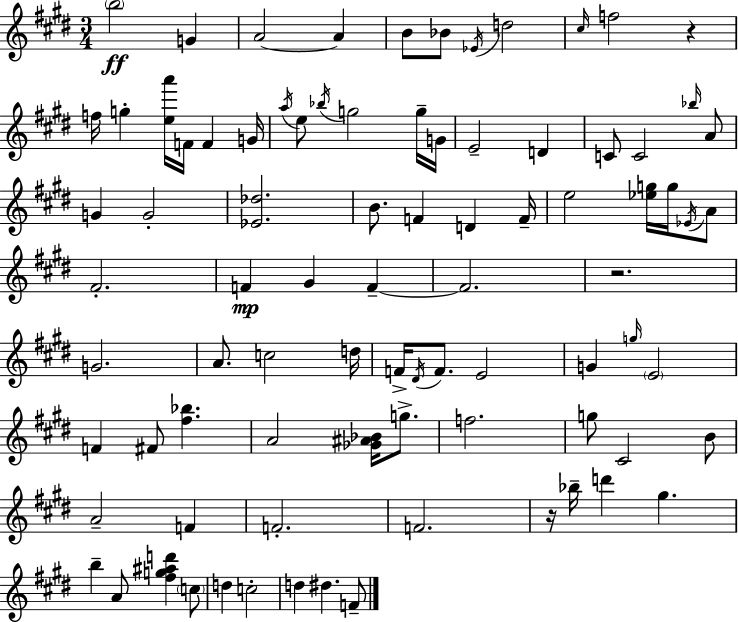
B5/h G4/q A4/h A4/q B4/e Bb4/e {Eb4/s} D5/h {C#5/s} F5/h R/q F5/s G5/q [E5,A6]/s F4/s F4/q G4/s {A5/s} E5/e {Bb5/s} G5/h G5/s G4/s E4/h D4/q C4/e C4/h {Bb5/s} A4/e G4/q G4/h [Eb4,Db5]/h. B4/e. F4/q D4/q F4/s E5/h [Eb5,G5]/s G5/s {Eb4/s} A4/e F#4/h. F4/q G#4/q F4/q F4/h. R/h. G4/h. A4/e. C5/h D5/s F4/s {D#4/s} F4/e. E4/h G4/q {G5/s} E4/h F4/q F#4/e [F#5,Bb5]/q. A4/h [Gb4,A#4,Bb4]/s G5/e. F5/h. G5/e C#4/h B4/e A4/h F4/q F4/h. F4/h. R/s Bb5/s D6/q G#5/q. B5/q A4/e [F#5,G5,A#5,D6]/q C5/e D5/q C5/h D5/q D#5/q. F4/e